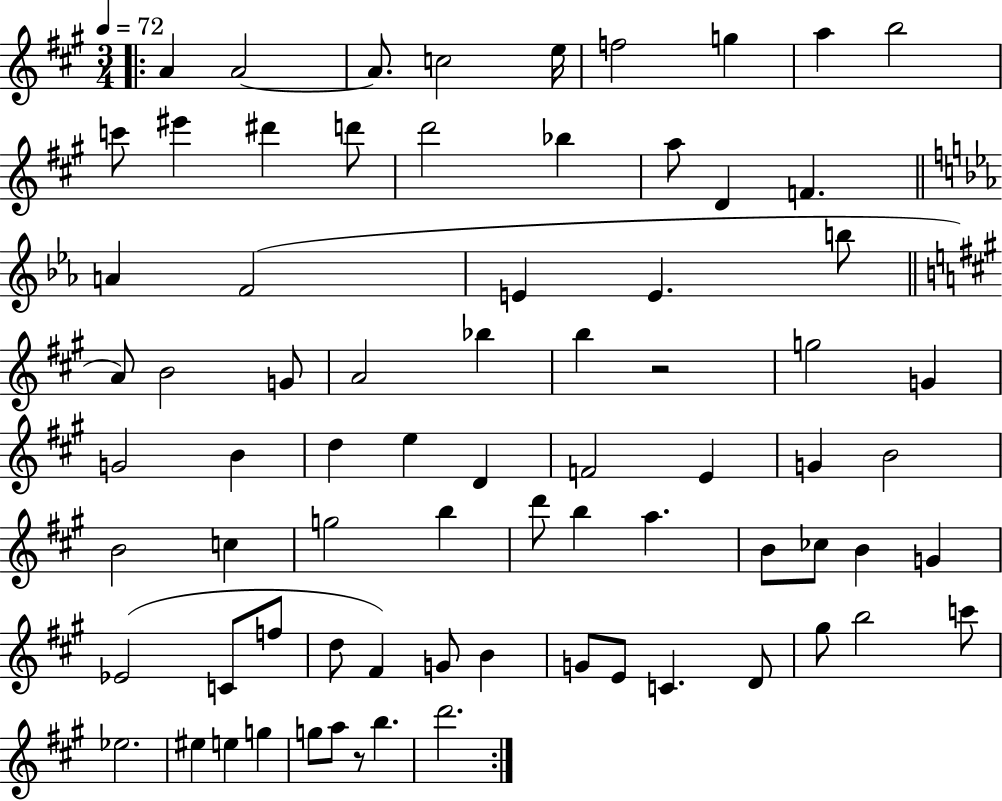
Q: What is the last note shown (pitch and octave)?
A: D6